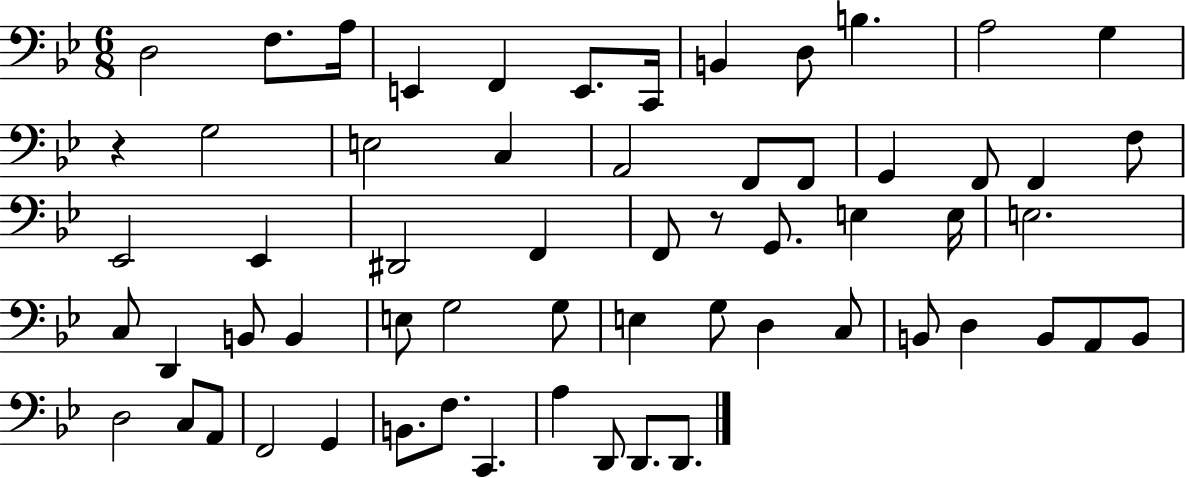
{
  \clef bass
  \numericTimeSignature
  \time 6/8
  \key bes \major
  d2 f8. a16 | e,4 f,4 e,8. c,16 | b,4 d8 b4. | a2 g4 | \break r4 g2 | e2 c4 | a,2 f,8 f,8 | g,4 f,8 f,4 f8 | \break ees,2 ees,4 | dis,2 f,4 | f,8 r8 g,8. e4 e16 | e2. | \break c8 d,4 b,8 b,4 | e8 g2 g8 | e4 g8 d4 c8 | b,8 d4 b,8 a,8 b,8 | \break d2 c8 a,8 | f,2 g,4 | b,8. f8. c,4. | a4 d,8 d,8. d,8. | \break \bar "|."
}